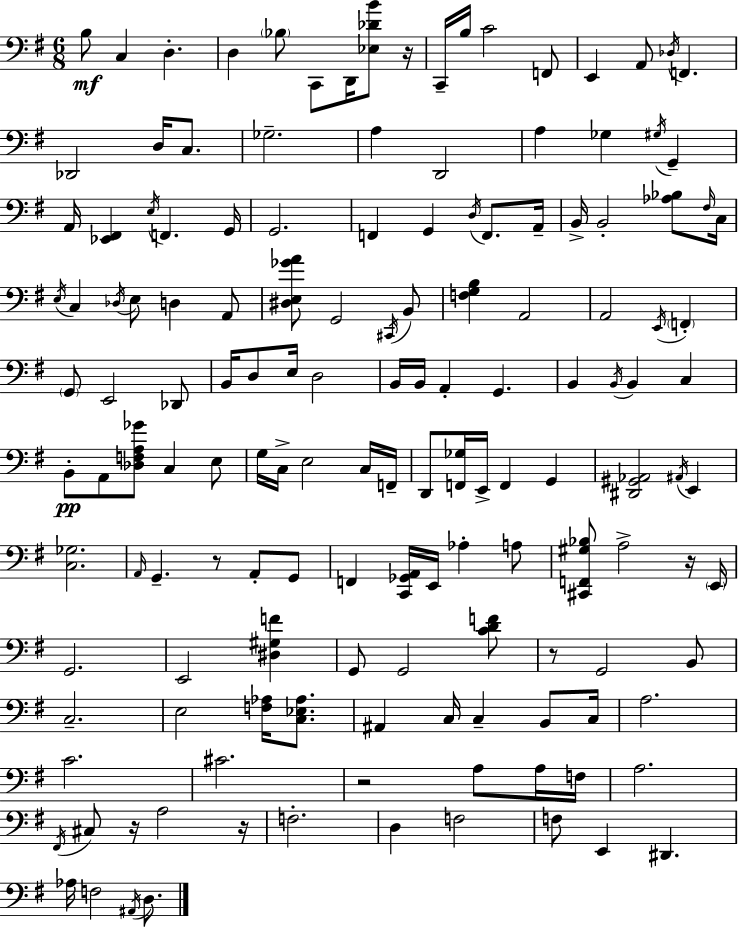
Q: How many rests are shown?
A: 7